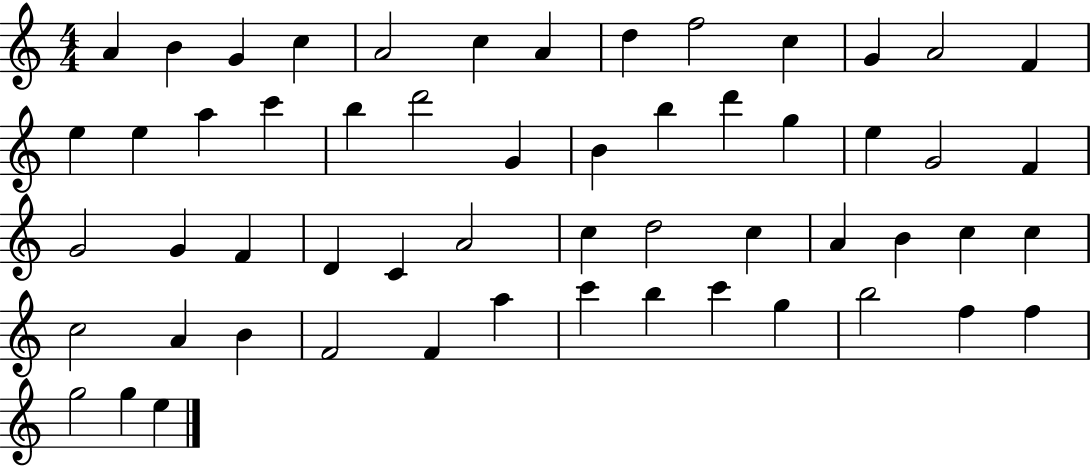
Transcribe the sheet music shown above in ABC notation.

X:1
T:
M:4/4
L:1/8
K:C
A2 B2 G2 c2 | A4 c2 A2 | d2 f4 c2 | G2 A4 F2 |
e2 e2 a2 c'2 | b2 d'4 G2 | B2 b2 d'2 g2 | e2 G4 F2 |
G4 G2 F2 | D2 C2 A4 | c2 d4 c2 | A2 B2 c2 c2 |
c4 A2 B2 | F4 F2 a2 | c'2 b2 c'2 g2 | b4 f2 f2 |
g4 g2 e2 |]